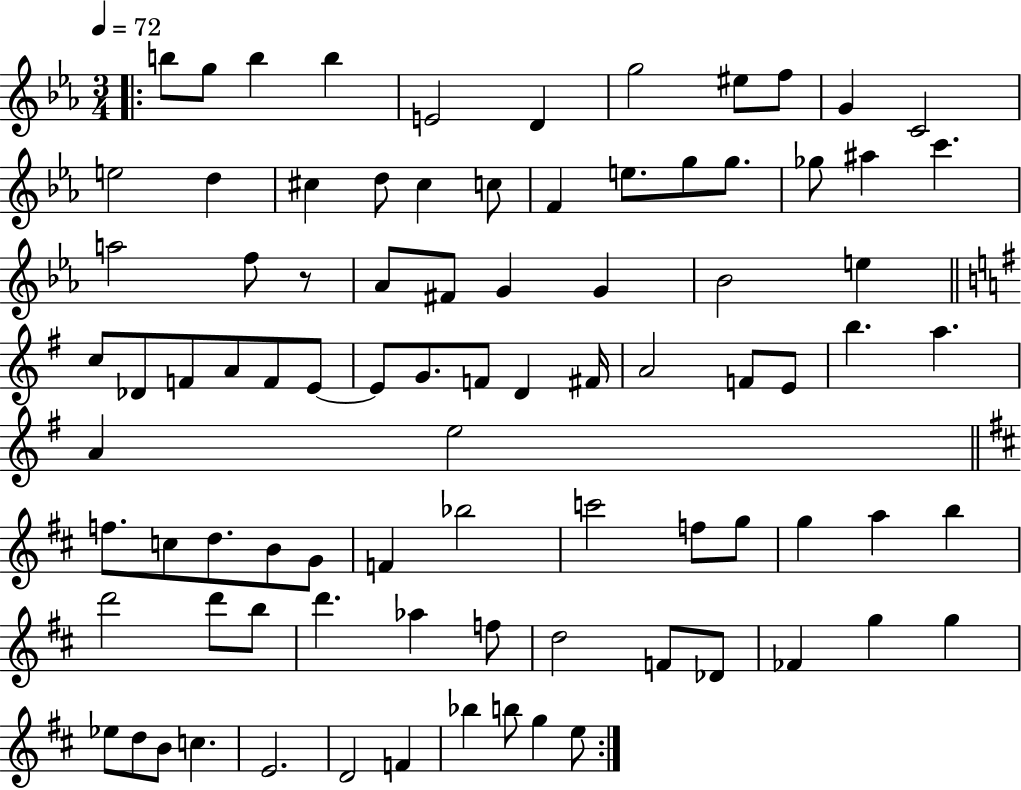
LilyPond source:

{
  \clef treble
  \numericTimeSignature
  \time 3/4
  \key ees \major
  \tempo 4 = 72
  \repeat volta 2 { \bar ".|:" b''8 g''8 b''4 b''4 | e'2 d'4 | g''2 eis''8 f''8 | g'4 c'2 | \break e''2 d''4 | cis''4 d''8 cis''4 c''8 | f'4 e''8. g''8 g''8. | ges''8 ais''4 c'''4. | \break a''2 f''8 r8 | aes'8 fis'8 g'4 g'4 | bes'2 e''4 | \bar "||" \break \key g \major c''8 des'8 f'8 a'8 f'8 e'8~ | e'8 g'8. f'8 d'4 fis'16 | a'2 f'8 e'8 | b''4. a''4. | \break a'4 e''2 | \bar "||" \break \key d \major f''8. c''8 d''8. b'8 g'8 | f'4 bes''2 | c'''2 f''8 g''8 | g''4 a''4 b''4 | \break d'''2 d'''8 b''8 | d'''4. aes''4 f''8 | d''2 f'8 des'8 | fes'4 g''4 g''4 | \break ees''8 d''8 b'8 c''4. | e'2. | d'2 f'4 | bes''4 b''8 g''4 e''8 | \break }
}